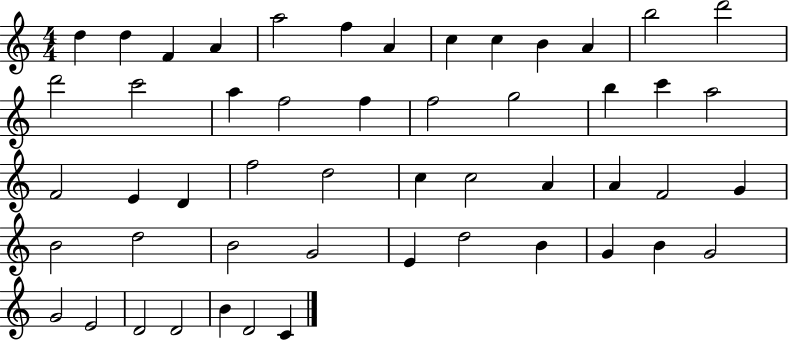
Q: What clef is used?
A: treble